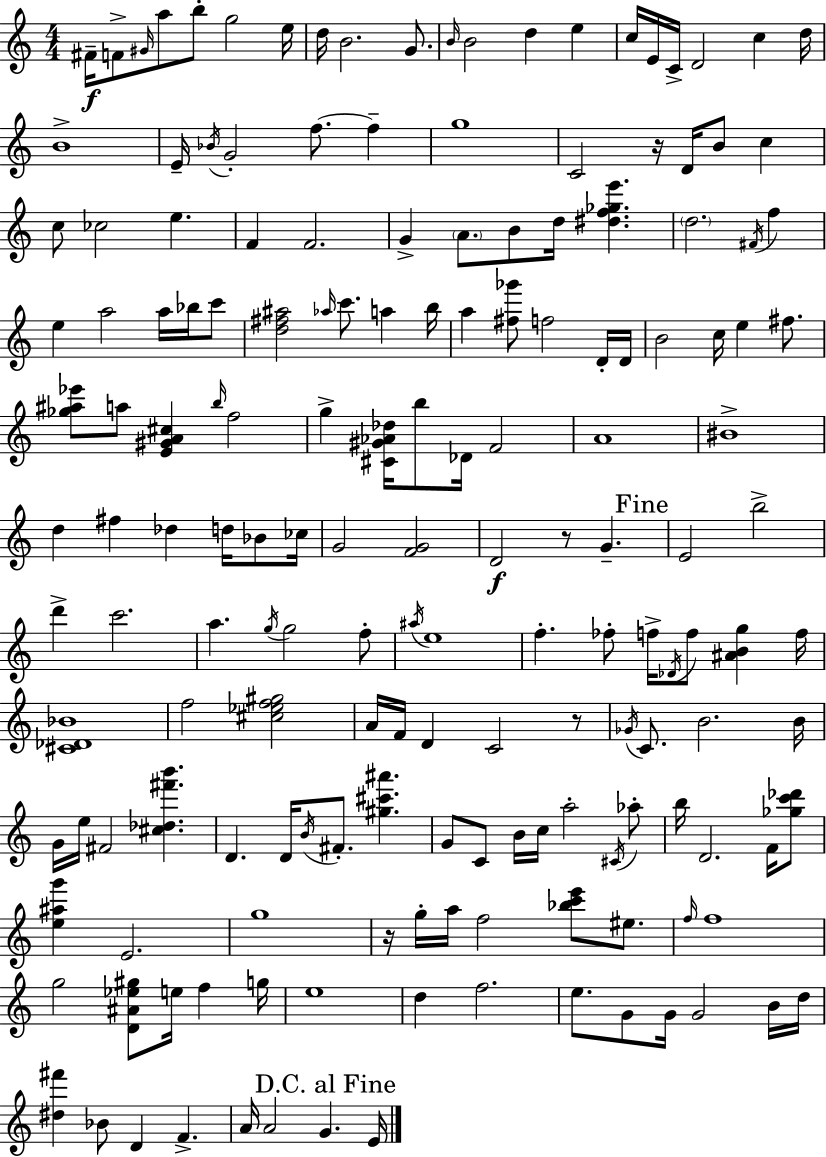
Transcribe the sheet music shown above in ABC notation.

X:1
T:
M:4/4
L:1/8
K:C
!f!!tenuto!^F/2 !accent!=F {^G/2} a .b =g4 e/2 | d/2 B6 G3/2 | {B/2} B4 d2 e2 | c/2 E/2 !accent!C/2 D4 c2 d/2 |
!accent!B8 | !tenuto!E/2 {/_B/2} .G4 f3/2- !tenuto!f2 | g8 | C4 z/2 D/2 B c2 |
c _c4 e3 | F2 F6 | !accent!G2 A3/2 B d/2 [^df_ge']3 | d6 {/^F/2} =f2 |
e2 a4 a/2 _b/2 c' | [d^f^a]4 {_a/2} c'3/2 =a2 b/2 | a2 [^f_g'] =f4 .D/2 D/2 | B4 c/2 e2 ^f3/2 |
[_g^a_e'] =a [=E^G=A^c]2 {b/2} f4 | !accent!g2 [^C^G_A_d]/2 b _D/2 F4 | A8 | !accent!^B8 |
d2 ^f2 _d2 =d/2 _B _c/2 | G4 [FG]4 | !f!D4 z !tenuto!G3 "^Fine"| E4 !accent!b4 |
!accent!d'2 c'6 | a3 {/g/2} g4 .f | {/^a/2} e8 | .f3 ._f !accent!=f/2 {/_D/2} =f [^ABg]2 =f/2 |
[^C_D_B]8 | f4 [^c_ef^g]4 | A/2 F/2 D2 C4 z | {/_G/2} C3/2 B6 B/2 |
G/2 e/2 ^F4 [^c_d^f'b']3 | D3 D/2 {/B/2} .^F3/2 [^g^c'^a']3 | G C B/2 c/2 .a4 {/^C/2} ._a | b/2 D6 F/2 [_gc'_d'] |
[e^ag']2 E6 | g8 | z/2 .g/2 a/2 f4 [_bc'e'] ^e3/2 | {f/2} f8 |
g4 [D^A_e^g] =e/2 f2 =g/2 | e8 | d2 f6 | e3/2 G G/2 G4 B/2 d/2 |
[^d^f']2 _B =D2 !accent!=F3 | A/2 A4 G3 E/2 "^D.C. al Fine"|]